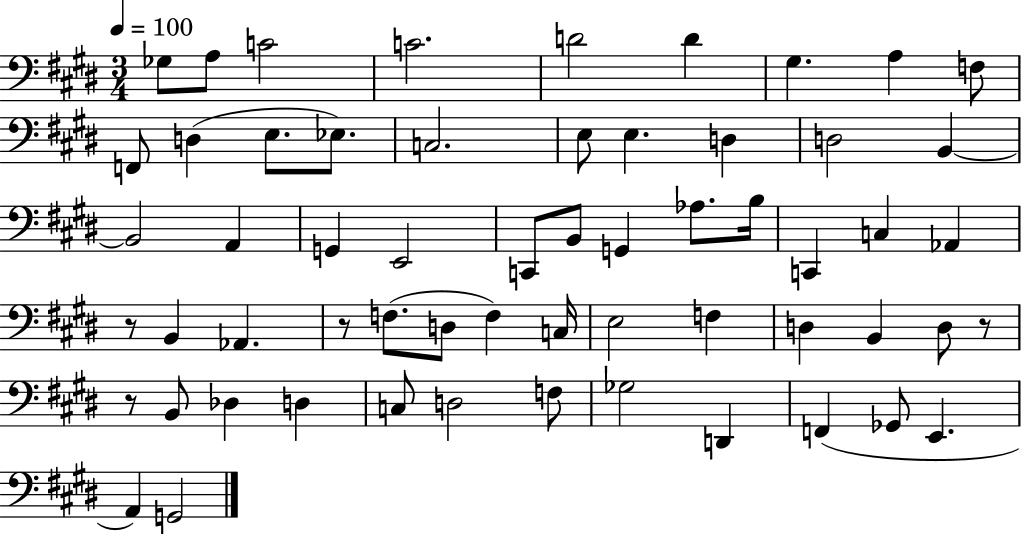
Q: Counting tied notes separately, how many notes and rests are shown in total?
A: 59